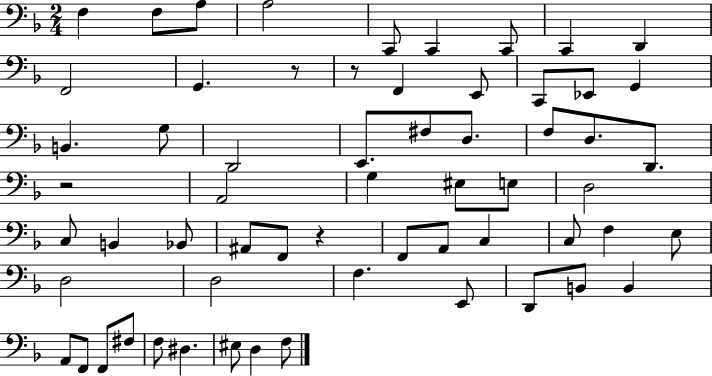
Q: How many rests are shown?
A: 4